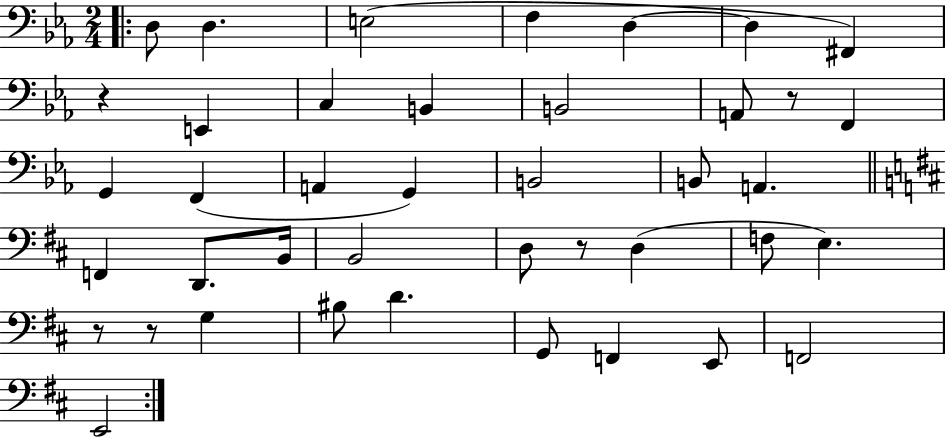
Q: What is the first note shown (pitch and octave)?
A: D3